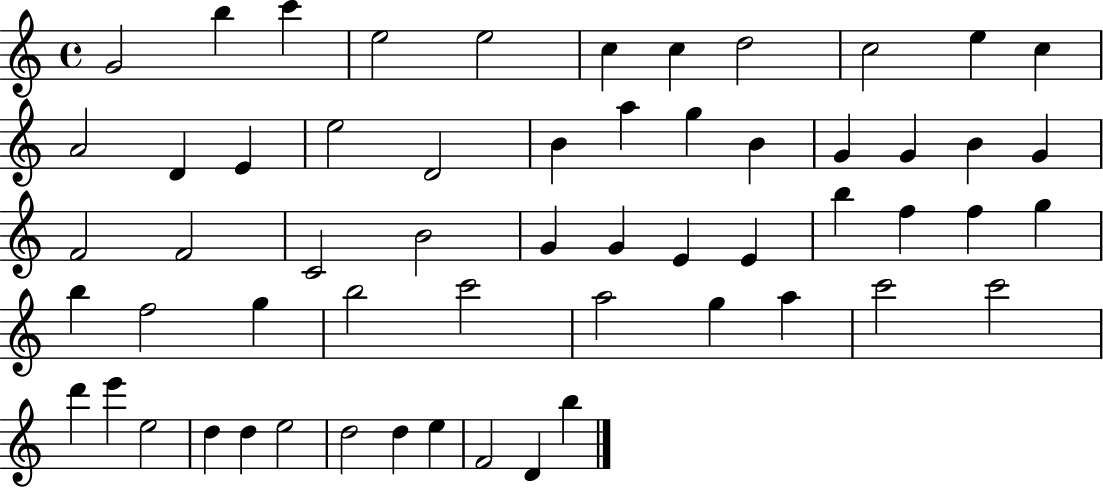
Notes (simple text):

G4/h B5/q C6/q E5/h E5/h C5/q C5/q D5/h C5/h E5/q C5/q A4/h D4/q E4/q E5/h D4/h B4/q A5/q G5/q B4/q G4/q G4/q B4/q G4/q F4/h F4/h C4/h B4/h G4/q G4/q E4/q E4/q B5/q F5/q F5/q G5/q B5/q F5/h G5/q B5/h C6/h A5/h G5/q A5/q C6/h C6/h D6/q E6/q E5/h D5/q D5/q E5/h D5/h D5/q E5/q F4/h D4/q B5/q